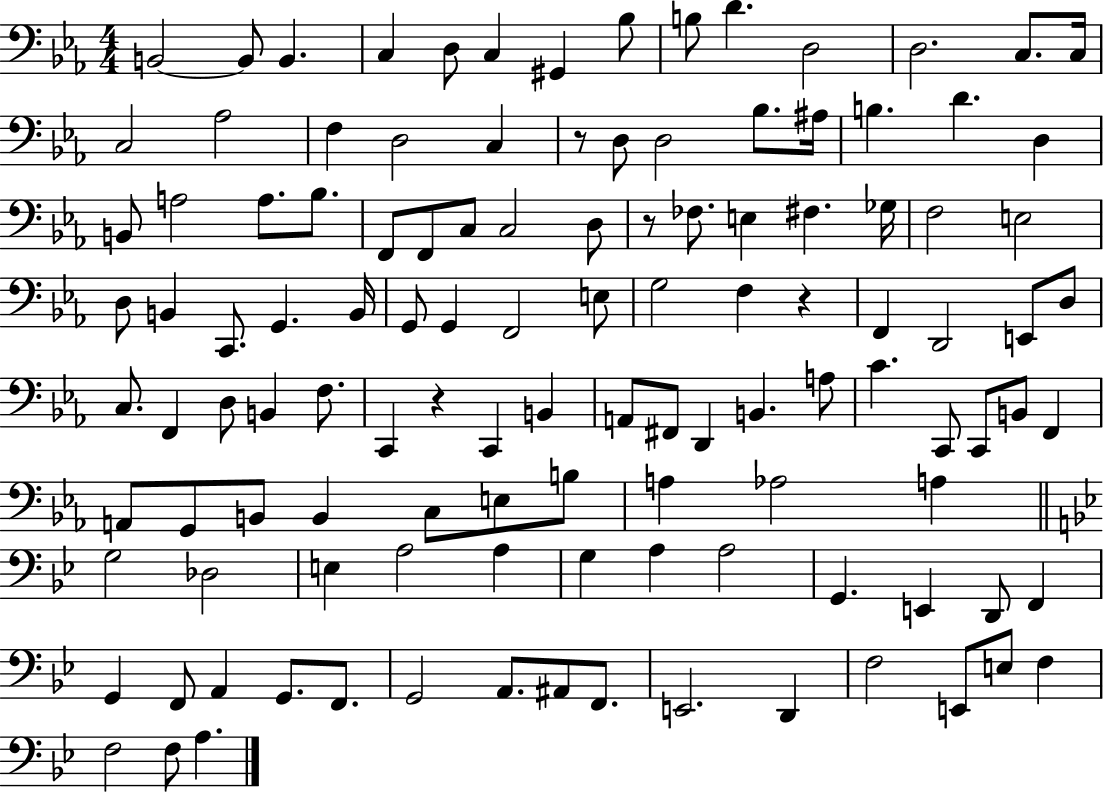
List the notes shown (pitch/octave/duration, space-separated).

B2/h B2/e B2/q. C3/q D3/e C3/q G#2/q Bb3/e B3/e D4/q. D3/h D3/h. C3/e. C3/s C3/h Ab3/h F3/q D3/h C3/q R/e D3/e D3/h Bb3/e. A#3/s B3/q. D4/q. D3/q B2/e A3/h A3/e. Bb3/e. F2/e F2/e C3/e C3/h D3/e R/e Fb3/e. E3/q F#3/q. Gb3/s F3/h E3/h D3/e B2/q C2/e. G2/q. B2/s G2/e G2/q F2/h E3/e G3/h F3/q R/q F2/q D2/h E2/e D3/e C3/e. F2/q D3/e B2/q F3/e. C2/q R/q C2/q B2/q A2/e F#2/e D2/q B2/q. A3/e C4/q. C2/e C2/e B2/e F2/q A2/e G2/e B2/e B2/q C3/e E3/e B3/e A3/q Ab3/h A3/q G3/h Db3/h E3/q A3/h A3/q G3/q A3/q A3/h G2/q. E2/q D2/e F2/q G2/q F2/e A2/q G2/e. F2/e. G2/h A2/e. A#2/e F2/e. E2/h. D2/q F3/h E2/e E3/e F3/q F3/h F3/e A3/q.